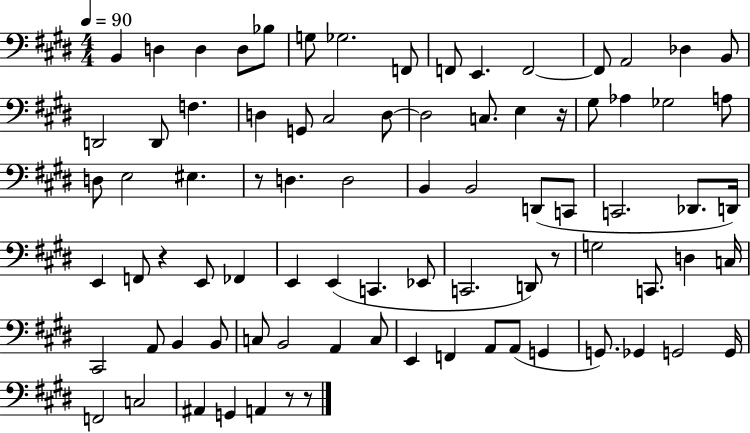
B2/q D3/q D3/q D3/e Bb3/e G3/e Gb3/h. F2/e F2/e E2/q. F2/h F2/e A2/h Db3/q B2/e D2/h D2/e F3/q. D3/q G2/e C#3/h D3/e D3/h C3/e. E3/q R/s G#3/e Ab3/q Gb3/h A3/e D3/e E3/h E#3/q. R/e D3/q. D3/h B2/q B2/h D2/e C2/e C2/h. Db2/e. D2/s E2/q F2/e R/q E2/e Fb2/q E2/q E2/q C2/q. Eb2/e C2/h. D2/e R/e G3/h C2/e. D3/q C3/s C#2/h A2/e B2/q B2/e C3/e B2/h A2/q C3/e E2/q F2/q A2/e A2/e G2/q G2/e. Gb2/q G2/h G2/s F2/h C3/h A#2/q G2/q A2/q R/e R/e